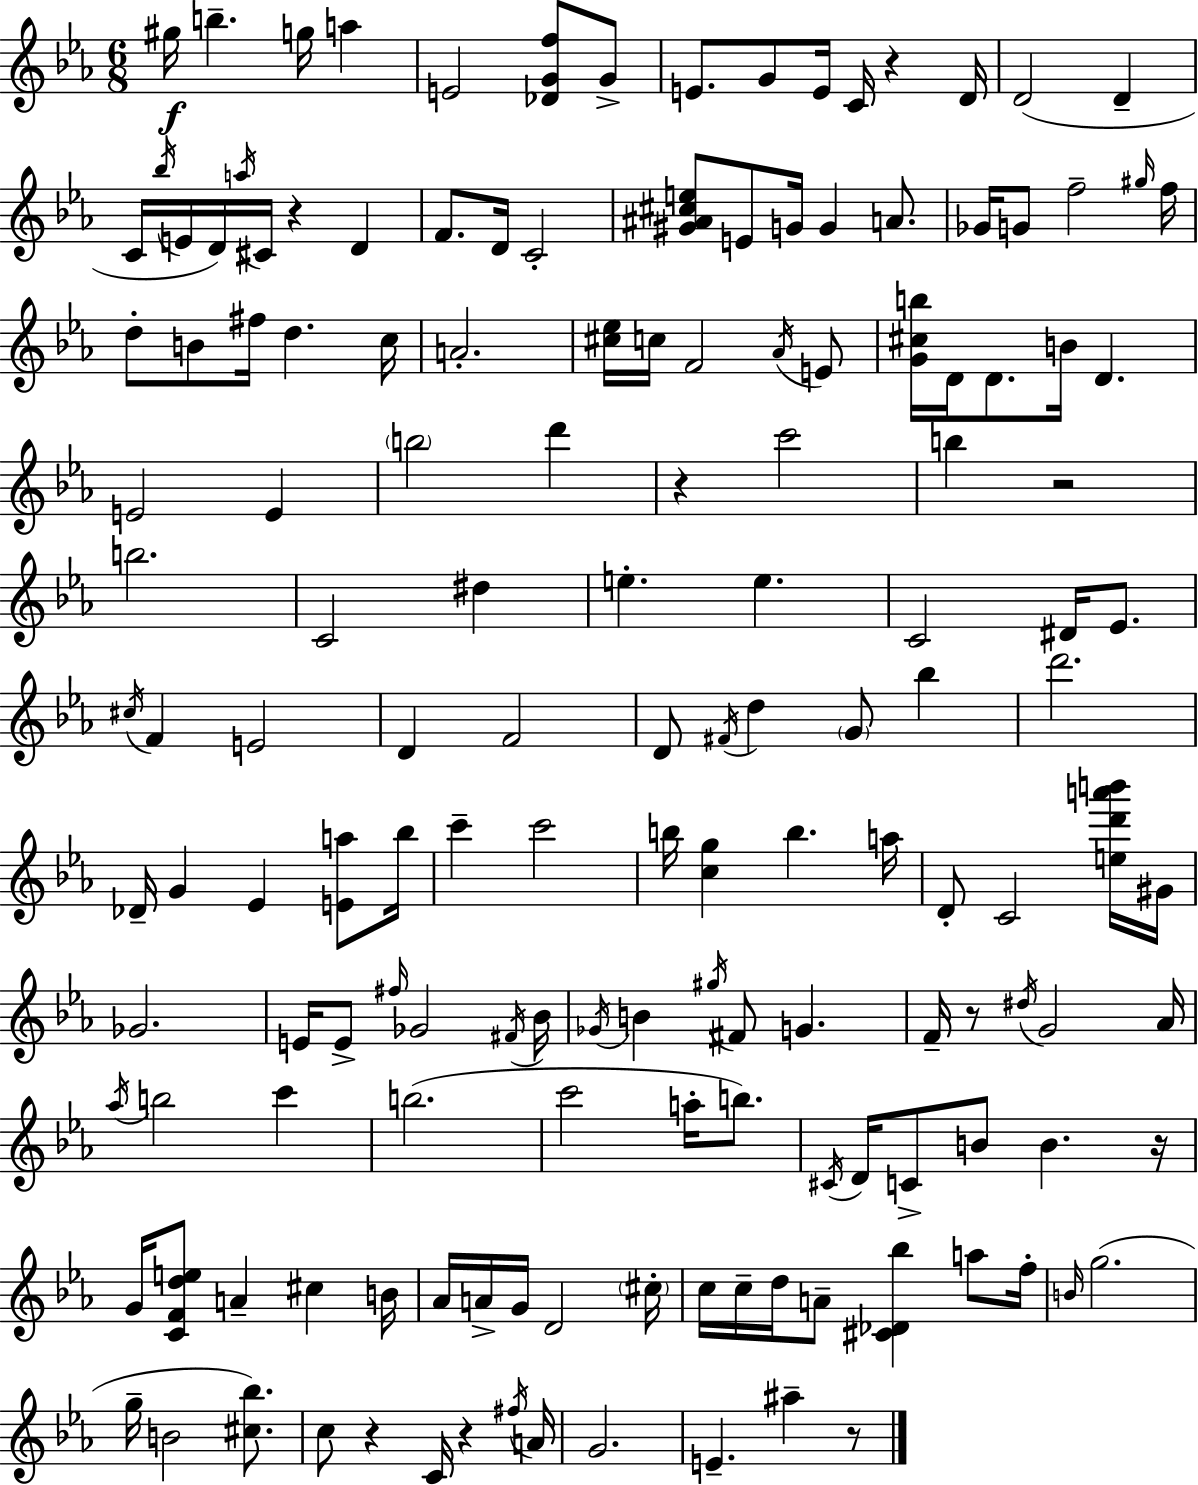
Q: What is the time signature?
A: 6/8